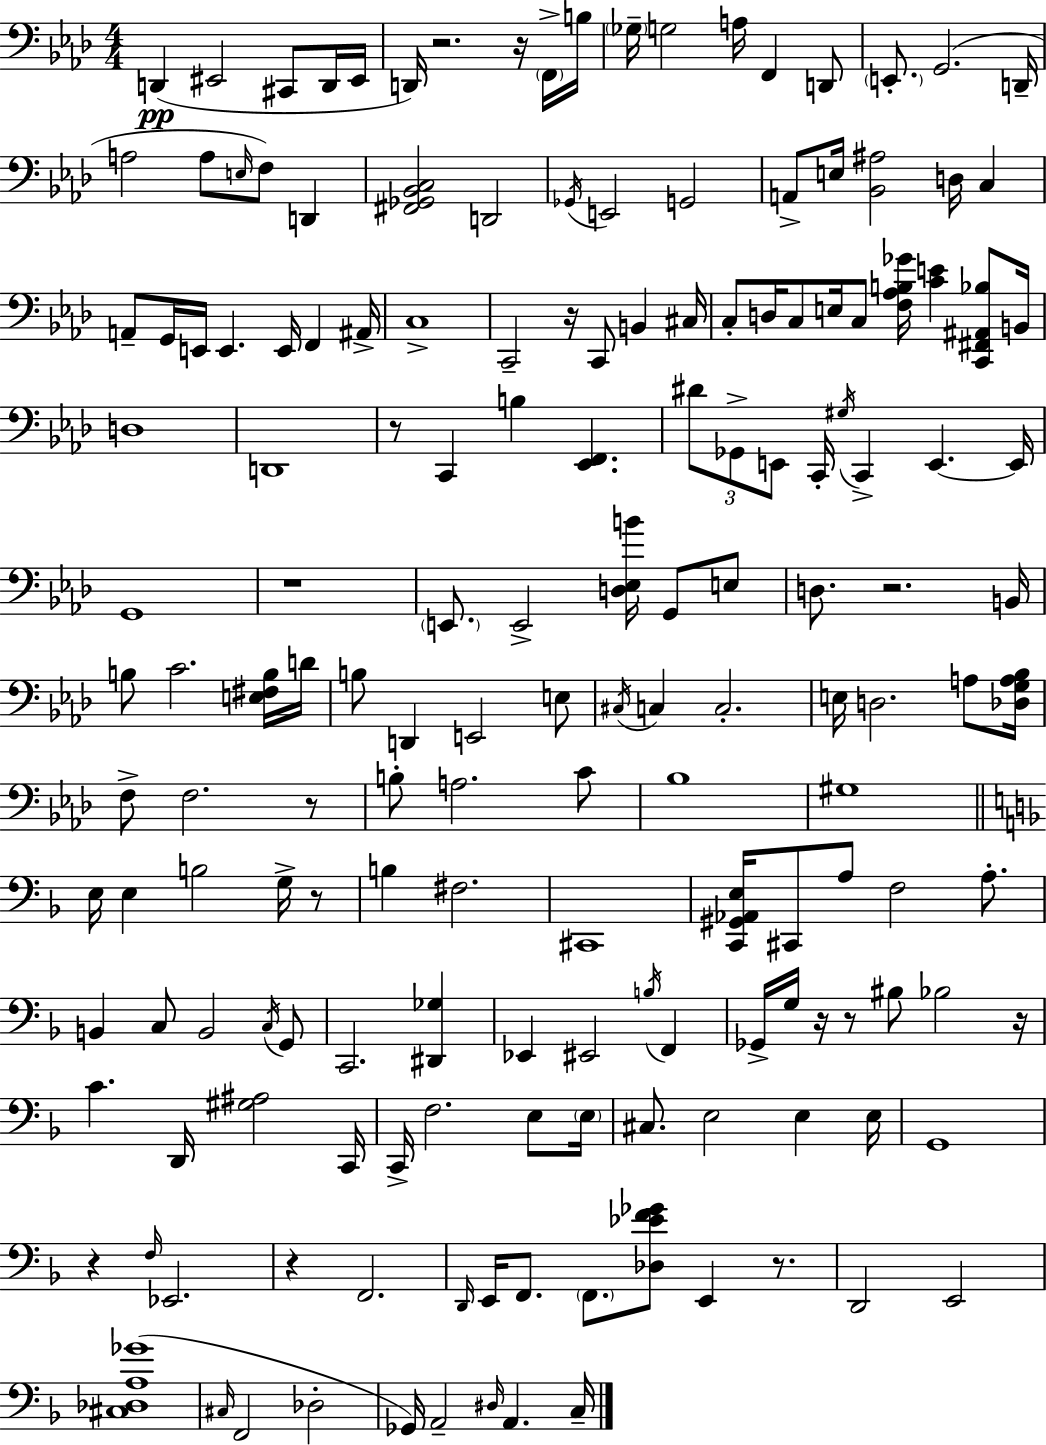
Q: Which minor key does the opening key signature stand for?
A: F minor